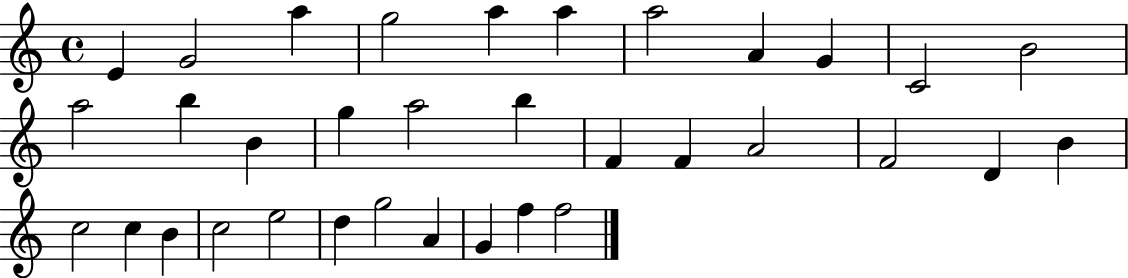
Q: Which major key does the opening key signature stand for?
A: C major